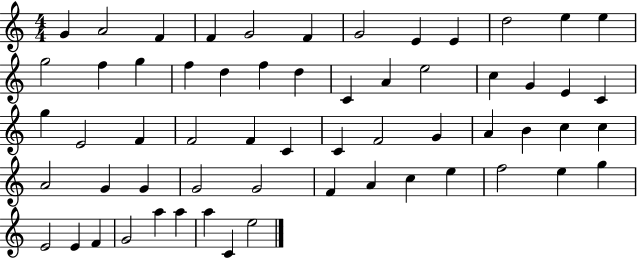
G4/q A4/h F4/q F4/q G4/h F4/q G4/h E4/q E4/q D5/h E5/q E5/q G5/h F5/q G5/q F5/q D5/q F5/q D5/q C4/q A4/q E5/h C5/q G4/q E4/q C4/q G5/q E4/h F4/q F4/h F4/q C4/q C4/q F4/h G4/q A4/q B4/q C5/q C5/q A4/h G4/q G4/q G4/h G4/h F4/q A4/q C5/q E5/q F5/h E5/q G5/q E4/h E4/q F4/q G4/h A5/q A5/q A5/q C4/q E5/h